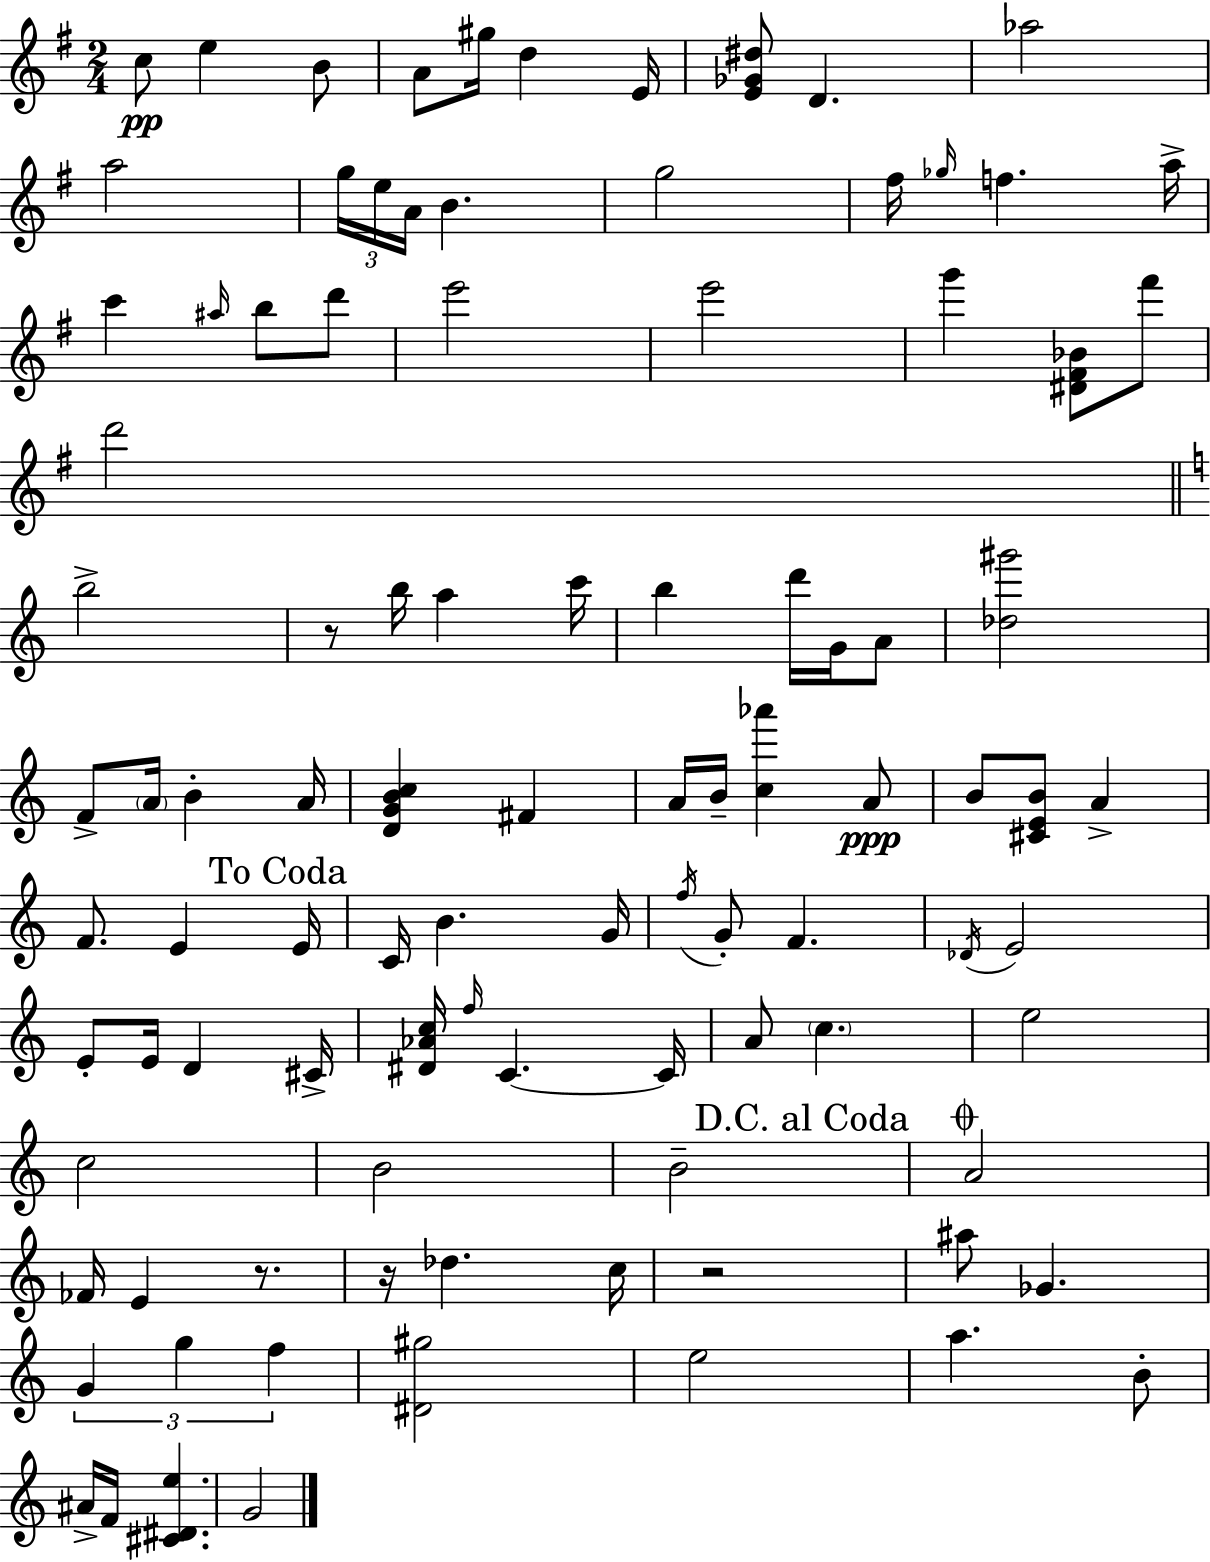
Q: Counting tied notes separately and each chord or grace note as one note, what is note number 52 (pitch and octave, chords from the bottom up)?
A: A4